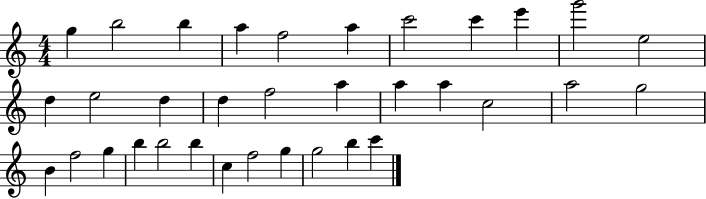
X:1
T:
M:4/4
L:1/8
K:C
g2 b4 b2 | a2 f4 a2 | c'4 c'2 e'2 | g'4 e4 |
d2 e4 d2 | d2 f4 a2 | a2 a2 c4 | a4 g4 |
B2 f4 g2 | b2 b4 b2 | c2 f4 g2 | g4 b2 c'2 |]